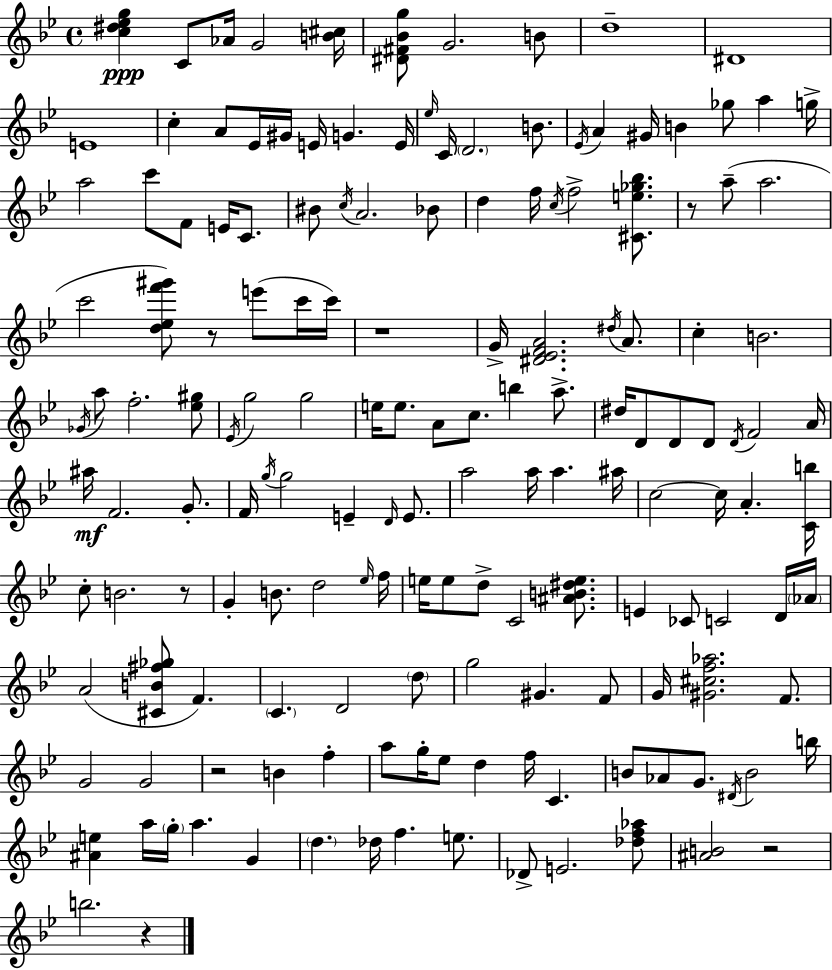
[C5,D#5,Eb5,G5]/q C4/e Ab4/s G4/h [B4,C#5]/s [D#4,F#4,Bb4,G5]/e G4/h. B4/e D5/w D#4/w E4/w C5/q A4/e Eb4/s G#4/s E4/s G4/q. E4/s {Eb5/s} C4/s D4/h. B4/e. {Eb4/s} A4/q G#4/s B4/q Gb5/e A5/q G5/s A5/h C6/e F4/e E4/s C4/e. B#4/e {C5/s} A4/h. Bb4/e D5/q F5/s {C5/s} F5/h [C#4,E5,Gb5,Bb5]/e. R/e A5/e A5/h. C6/h [D5,Eb5,F6,G#6]/e R/e E6/e C6/s C6/s R/w G4/s [D#4,Eb4,F4,A4]/h. {D#5/s} A4/e. C5/q B4/h. {Gb4/s} A5/e F5/h. [Eb5,G#5]/e {Eb4/s} G5/h G5/h E5/s E5/e. A4/e C5/e. B5/q A5/e. D#5/s D4/e D4/e D4/e {D4/s} F4/h A4/s A#5/s F4/h. G4/e. F4/s {G5/s} G5/h E4/q {D4/s} E4/e. A5/h A5/s A5/q. A#5/s C5/h C5/s A4/q. [C4,B5]/s C5/e B4/h. R/e G4/q B4/e. D5/h {Eb5/s} F5/s E5/s E5/e D5/e C4/h [A#4,B4,D#5,E5]/e. E4/q Cb4/e C4/h D4/s Ab4/s A4/h [C#4,B4,F#5,Gb5]/e F4/q. C4/q. D4/h D5/e G5/h G#4/q. F4/e G4/s [G#4,C#5,F5,Ab5]/h. F4/e. G4/h G4/h R/h B4/q F5/q A5/e G5/s Eb5/e D5/q F5/s C4/q. B4/e Ab4/e G4/e. {D#4/s} B4/h B5/s [A#4,E5]/q A5/s G5/s A5/q. G4/q D5/q. Db5/s F5/q. E5/e. Db4/e E4/h. [Db5,F5,Ab5]/e [A#4,B4]/h R/h B5/h. R/q